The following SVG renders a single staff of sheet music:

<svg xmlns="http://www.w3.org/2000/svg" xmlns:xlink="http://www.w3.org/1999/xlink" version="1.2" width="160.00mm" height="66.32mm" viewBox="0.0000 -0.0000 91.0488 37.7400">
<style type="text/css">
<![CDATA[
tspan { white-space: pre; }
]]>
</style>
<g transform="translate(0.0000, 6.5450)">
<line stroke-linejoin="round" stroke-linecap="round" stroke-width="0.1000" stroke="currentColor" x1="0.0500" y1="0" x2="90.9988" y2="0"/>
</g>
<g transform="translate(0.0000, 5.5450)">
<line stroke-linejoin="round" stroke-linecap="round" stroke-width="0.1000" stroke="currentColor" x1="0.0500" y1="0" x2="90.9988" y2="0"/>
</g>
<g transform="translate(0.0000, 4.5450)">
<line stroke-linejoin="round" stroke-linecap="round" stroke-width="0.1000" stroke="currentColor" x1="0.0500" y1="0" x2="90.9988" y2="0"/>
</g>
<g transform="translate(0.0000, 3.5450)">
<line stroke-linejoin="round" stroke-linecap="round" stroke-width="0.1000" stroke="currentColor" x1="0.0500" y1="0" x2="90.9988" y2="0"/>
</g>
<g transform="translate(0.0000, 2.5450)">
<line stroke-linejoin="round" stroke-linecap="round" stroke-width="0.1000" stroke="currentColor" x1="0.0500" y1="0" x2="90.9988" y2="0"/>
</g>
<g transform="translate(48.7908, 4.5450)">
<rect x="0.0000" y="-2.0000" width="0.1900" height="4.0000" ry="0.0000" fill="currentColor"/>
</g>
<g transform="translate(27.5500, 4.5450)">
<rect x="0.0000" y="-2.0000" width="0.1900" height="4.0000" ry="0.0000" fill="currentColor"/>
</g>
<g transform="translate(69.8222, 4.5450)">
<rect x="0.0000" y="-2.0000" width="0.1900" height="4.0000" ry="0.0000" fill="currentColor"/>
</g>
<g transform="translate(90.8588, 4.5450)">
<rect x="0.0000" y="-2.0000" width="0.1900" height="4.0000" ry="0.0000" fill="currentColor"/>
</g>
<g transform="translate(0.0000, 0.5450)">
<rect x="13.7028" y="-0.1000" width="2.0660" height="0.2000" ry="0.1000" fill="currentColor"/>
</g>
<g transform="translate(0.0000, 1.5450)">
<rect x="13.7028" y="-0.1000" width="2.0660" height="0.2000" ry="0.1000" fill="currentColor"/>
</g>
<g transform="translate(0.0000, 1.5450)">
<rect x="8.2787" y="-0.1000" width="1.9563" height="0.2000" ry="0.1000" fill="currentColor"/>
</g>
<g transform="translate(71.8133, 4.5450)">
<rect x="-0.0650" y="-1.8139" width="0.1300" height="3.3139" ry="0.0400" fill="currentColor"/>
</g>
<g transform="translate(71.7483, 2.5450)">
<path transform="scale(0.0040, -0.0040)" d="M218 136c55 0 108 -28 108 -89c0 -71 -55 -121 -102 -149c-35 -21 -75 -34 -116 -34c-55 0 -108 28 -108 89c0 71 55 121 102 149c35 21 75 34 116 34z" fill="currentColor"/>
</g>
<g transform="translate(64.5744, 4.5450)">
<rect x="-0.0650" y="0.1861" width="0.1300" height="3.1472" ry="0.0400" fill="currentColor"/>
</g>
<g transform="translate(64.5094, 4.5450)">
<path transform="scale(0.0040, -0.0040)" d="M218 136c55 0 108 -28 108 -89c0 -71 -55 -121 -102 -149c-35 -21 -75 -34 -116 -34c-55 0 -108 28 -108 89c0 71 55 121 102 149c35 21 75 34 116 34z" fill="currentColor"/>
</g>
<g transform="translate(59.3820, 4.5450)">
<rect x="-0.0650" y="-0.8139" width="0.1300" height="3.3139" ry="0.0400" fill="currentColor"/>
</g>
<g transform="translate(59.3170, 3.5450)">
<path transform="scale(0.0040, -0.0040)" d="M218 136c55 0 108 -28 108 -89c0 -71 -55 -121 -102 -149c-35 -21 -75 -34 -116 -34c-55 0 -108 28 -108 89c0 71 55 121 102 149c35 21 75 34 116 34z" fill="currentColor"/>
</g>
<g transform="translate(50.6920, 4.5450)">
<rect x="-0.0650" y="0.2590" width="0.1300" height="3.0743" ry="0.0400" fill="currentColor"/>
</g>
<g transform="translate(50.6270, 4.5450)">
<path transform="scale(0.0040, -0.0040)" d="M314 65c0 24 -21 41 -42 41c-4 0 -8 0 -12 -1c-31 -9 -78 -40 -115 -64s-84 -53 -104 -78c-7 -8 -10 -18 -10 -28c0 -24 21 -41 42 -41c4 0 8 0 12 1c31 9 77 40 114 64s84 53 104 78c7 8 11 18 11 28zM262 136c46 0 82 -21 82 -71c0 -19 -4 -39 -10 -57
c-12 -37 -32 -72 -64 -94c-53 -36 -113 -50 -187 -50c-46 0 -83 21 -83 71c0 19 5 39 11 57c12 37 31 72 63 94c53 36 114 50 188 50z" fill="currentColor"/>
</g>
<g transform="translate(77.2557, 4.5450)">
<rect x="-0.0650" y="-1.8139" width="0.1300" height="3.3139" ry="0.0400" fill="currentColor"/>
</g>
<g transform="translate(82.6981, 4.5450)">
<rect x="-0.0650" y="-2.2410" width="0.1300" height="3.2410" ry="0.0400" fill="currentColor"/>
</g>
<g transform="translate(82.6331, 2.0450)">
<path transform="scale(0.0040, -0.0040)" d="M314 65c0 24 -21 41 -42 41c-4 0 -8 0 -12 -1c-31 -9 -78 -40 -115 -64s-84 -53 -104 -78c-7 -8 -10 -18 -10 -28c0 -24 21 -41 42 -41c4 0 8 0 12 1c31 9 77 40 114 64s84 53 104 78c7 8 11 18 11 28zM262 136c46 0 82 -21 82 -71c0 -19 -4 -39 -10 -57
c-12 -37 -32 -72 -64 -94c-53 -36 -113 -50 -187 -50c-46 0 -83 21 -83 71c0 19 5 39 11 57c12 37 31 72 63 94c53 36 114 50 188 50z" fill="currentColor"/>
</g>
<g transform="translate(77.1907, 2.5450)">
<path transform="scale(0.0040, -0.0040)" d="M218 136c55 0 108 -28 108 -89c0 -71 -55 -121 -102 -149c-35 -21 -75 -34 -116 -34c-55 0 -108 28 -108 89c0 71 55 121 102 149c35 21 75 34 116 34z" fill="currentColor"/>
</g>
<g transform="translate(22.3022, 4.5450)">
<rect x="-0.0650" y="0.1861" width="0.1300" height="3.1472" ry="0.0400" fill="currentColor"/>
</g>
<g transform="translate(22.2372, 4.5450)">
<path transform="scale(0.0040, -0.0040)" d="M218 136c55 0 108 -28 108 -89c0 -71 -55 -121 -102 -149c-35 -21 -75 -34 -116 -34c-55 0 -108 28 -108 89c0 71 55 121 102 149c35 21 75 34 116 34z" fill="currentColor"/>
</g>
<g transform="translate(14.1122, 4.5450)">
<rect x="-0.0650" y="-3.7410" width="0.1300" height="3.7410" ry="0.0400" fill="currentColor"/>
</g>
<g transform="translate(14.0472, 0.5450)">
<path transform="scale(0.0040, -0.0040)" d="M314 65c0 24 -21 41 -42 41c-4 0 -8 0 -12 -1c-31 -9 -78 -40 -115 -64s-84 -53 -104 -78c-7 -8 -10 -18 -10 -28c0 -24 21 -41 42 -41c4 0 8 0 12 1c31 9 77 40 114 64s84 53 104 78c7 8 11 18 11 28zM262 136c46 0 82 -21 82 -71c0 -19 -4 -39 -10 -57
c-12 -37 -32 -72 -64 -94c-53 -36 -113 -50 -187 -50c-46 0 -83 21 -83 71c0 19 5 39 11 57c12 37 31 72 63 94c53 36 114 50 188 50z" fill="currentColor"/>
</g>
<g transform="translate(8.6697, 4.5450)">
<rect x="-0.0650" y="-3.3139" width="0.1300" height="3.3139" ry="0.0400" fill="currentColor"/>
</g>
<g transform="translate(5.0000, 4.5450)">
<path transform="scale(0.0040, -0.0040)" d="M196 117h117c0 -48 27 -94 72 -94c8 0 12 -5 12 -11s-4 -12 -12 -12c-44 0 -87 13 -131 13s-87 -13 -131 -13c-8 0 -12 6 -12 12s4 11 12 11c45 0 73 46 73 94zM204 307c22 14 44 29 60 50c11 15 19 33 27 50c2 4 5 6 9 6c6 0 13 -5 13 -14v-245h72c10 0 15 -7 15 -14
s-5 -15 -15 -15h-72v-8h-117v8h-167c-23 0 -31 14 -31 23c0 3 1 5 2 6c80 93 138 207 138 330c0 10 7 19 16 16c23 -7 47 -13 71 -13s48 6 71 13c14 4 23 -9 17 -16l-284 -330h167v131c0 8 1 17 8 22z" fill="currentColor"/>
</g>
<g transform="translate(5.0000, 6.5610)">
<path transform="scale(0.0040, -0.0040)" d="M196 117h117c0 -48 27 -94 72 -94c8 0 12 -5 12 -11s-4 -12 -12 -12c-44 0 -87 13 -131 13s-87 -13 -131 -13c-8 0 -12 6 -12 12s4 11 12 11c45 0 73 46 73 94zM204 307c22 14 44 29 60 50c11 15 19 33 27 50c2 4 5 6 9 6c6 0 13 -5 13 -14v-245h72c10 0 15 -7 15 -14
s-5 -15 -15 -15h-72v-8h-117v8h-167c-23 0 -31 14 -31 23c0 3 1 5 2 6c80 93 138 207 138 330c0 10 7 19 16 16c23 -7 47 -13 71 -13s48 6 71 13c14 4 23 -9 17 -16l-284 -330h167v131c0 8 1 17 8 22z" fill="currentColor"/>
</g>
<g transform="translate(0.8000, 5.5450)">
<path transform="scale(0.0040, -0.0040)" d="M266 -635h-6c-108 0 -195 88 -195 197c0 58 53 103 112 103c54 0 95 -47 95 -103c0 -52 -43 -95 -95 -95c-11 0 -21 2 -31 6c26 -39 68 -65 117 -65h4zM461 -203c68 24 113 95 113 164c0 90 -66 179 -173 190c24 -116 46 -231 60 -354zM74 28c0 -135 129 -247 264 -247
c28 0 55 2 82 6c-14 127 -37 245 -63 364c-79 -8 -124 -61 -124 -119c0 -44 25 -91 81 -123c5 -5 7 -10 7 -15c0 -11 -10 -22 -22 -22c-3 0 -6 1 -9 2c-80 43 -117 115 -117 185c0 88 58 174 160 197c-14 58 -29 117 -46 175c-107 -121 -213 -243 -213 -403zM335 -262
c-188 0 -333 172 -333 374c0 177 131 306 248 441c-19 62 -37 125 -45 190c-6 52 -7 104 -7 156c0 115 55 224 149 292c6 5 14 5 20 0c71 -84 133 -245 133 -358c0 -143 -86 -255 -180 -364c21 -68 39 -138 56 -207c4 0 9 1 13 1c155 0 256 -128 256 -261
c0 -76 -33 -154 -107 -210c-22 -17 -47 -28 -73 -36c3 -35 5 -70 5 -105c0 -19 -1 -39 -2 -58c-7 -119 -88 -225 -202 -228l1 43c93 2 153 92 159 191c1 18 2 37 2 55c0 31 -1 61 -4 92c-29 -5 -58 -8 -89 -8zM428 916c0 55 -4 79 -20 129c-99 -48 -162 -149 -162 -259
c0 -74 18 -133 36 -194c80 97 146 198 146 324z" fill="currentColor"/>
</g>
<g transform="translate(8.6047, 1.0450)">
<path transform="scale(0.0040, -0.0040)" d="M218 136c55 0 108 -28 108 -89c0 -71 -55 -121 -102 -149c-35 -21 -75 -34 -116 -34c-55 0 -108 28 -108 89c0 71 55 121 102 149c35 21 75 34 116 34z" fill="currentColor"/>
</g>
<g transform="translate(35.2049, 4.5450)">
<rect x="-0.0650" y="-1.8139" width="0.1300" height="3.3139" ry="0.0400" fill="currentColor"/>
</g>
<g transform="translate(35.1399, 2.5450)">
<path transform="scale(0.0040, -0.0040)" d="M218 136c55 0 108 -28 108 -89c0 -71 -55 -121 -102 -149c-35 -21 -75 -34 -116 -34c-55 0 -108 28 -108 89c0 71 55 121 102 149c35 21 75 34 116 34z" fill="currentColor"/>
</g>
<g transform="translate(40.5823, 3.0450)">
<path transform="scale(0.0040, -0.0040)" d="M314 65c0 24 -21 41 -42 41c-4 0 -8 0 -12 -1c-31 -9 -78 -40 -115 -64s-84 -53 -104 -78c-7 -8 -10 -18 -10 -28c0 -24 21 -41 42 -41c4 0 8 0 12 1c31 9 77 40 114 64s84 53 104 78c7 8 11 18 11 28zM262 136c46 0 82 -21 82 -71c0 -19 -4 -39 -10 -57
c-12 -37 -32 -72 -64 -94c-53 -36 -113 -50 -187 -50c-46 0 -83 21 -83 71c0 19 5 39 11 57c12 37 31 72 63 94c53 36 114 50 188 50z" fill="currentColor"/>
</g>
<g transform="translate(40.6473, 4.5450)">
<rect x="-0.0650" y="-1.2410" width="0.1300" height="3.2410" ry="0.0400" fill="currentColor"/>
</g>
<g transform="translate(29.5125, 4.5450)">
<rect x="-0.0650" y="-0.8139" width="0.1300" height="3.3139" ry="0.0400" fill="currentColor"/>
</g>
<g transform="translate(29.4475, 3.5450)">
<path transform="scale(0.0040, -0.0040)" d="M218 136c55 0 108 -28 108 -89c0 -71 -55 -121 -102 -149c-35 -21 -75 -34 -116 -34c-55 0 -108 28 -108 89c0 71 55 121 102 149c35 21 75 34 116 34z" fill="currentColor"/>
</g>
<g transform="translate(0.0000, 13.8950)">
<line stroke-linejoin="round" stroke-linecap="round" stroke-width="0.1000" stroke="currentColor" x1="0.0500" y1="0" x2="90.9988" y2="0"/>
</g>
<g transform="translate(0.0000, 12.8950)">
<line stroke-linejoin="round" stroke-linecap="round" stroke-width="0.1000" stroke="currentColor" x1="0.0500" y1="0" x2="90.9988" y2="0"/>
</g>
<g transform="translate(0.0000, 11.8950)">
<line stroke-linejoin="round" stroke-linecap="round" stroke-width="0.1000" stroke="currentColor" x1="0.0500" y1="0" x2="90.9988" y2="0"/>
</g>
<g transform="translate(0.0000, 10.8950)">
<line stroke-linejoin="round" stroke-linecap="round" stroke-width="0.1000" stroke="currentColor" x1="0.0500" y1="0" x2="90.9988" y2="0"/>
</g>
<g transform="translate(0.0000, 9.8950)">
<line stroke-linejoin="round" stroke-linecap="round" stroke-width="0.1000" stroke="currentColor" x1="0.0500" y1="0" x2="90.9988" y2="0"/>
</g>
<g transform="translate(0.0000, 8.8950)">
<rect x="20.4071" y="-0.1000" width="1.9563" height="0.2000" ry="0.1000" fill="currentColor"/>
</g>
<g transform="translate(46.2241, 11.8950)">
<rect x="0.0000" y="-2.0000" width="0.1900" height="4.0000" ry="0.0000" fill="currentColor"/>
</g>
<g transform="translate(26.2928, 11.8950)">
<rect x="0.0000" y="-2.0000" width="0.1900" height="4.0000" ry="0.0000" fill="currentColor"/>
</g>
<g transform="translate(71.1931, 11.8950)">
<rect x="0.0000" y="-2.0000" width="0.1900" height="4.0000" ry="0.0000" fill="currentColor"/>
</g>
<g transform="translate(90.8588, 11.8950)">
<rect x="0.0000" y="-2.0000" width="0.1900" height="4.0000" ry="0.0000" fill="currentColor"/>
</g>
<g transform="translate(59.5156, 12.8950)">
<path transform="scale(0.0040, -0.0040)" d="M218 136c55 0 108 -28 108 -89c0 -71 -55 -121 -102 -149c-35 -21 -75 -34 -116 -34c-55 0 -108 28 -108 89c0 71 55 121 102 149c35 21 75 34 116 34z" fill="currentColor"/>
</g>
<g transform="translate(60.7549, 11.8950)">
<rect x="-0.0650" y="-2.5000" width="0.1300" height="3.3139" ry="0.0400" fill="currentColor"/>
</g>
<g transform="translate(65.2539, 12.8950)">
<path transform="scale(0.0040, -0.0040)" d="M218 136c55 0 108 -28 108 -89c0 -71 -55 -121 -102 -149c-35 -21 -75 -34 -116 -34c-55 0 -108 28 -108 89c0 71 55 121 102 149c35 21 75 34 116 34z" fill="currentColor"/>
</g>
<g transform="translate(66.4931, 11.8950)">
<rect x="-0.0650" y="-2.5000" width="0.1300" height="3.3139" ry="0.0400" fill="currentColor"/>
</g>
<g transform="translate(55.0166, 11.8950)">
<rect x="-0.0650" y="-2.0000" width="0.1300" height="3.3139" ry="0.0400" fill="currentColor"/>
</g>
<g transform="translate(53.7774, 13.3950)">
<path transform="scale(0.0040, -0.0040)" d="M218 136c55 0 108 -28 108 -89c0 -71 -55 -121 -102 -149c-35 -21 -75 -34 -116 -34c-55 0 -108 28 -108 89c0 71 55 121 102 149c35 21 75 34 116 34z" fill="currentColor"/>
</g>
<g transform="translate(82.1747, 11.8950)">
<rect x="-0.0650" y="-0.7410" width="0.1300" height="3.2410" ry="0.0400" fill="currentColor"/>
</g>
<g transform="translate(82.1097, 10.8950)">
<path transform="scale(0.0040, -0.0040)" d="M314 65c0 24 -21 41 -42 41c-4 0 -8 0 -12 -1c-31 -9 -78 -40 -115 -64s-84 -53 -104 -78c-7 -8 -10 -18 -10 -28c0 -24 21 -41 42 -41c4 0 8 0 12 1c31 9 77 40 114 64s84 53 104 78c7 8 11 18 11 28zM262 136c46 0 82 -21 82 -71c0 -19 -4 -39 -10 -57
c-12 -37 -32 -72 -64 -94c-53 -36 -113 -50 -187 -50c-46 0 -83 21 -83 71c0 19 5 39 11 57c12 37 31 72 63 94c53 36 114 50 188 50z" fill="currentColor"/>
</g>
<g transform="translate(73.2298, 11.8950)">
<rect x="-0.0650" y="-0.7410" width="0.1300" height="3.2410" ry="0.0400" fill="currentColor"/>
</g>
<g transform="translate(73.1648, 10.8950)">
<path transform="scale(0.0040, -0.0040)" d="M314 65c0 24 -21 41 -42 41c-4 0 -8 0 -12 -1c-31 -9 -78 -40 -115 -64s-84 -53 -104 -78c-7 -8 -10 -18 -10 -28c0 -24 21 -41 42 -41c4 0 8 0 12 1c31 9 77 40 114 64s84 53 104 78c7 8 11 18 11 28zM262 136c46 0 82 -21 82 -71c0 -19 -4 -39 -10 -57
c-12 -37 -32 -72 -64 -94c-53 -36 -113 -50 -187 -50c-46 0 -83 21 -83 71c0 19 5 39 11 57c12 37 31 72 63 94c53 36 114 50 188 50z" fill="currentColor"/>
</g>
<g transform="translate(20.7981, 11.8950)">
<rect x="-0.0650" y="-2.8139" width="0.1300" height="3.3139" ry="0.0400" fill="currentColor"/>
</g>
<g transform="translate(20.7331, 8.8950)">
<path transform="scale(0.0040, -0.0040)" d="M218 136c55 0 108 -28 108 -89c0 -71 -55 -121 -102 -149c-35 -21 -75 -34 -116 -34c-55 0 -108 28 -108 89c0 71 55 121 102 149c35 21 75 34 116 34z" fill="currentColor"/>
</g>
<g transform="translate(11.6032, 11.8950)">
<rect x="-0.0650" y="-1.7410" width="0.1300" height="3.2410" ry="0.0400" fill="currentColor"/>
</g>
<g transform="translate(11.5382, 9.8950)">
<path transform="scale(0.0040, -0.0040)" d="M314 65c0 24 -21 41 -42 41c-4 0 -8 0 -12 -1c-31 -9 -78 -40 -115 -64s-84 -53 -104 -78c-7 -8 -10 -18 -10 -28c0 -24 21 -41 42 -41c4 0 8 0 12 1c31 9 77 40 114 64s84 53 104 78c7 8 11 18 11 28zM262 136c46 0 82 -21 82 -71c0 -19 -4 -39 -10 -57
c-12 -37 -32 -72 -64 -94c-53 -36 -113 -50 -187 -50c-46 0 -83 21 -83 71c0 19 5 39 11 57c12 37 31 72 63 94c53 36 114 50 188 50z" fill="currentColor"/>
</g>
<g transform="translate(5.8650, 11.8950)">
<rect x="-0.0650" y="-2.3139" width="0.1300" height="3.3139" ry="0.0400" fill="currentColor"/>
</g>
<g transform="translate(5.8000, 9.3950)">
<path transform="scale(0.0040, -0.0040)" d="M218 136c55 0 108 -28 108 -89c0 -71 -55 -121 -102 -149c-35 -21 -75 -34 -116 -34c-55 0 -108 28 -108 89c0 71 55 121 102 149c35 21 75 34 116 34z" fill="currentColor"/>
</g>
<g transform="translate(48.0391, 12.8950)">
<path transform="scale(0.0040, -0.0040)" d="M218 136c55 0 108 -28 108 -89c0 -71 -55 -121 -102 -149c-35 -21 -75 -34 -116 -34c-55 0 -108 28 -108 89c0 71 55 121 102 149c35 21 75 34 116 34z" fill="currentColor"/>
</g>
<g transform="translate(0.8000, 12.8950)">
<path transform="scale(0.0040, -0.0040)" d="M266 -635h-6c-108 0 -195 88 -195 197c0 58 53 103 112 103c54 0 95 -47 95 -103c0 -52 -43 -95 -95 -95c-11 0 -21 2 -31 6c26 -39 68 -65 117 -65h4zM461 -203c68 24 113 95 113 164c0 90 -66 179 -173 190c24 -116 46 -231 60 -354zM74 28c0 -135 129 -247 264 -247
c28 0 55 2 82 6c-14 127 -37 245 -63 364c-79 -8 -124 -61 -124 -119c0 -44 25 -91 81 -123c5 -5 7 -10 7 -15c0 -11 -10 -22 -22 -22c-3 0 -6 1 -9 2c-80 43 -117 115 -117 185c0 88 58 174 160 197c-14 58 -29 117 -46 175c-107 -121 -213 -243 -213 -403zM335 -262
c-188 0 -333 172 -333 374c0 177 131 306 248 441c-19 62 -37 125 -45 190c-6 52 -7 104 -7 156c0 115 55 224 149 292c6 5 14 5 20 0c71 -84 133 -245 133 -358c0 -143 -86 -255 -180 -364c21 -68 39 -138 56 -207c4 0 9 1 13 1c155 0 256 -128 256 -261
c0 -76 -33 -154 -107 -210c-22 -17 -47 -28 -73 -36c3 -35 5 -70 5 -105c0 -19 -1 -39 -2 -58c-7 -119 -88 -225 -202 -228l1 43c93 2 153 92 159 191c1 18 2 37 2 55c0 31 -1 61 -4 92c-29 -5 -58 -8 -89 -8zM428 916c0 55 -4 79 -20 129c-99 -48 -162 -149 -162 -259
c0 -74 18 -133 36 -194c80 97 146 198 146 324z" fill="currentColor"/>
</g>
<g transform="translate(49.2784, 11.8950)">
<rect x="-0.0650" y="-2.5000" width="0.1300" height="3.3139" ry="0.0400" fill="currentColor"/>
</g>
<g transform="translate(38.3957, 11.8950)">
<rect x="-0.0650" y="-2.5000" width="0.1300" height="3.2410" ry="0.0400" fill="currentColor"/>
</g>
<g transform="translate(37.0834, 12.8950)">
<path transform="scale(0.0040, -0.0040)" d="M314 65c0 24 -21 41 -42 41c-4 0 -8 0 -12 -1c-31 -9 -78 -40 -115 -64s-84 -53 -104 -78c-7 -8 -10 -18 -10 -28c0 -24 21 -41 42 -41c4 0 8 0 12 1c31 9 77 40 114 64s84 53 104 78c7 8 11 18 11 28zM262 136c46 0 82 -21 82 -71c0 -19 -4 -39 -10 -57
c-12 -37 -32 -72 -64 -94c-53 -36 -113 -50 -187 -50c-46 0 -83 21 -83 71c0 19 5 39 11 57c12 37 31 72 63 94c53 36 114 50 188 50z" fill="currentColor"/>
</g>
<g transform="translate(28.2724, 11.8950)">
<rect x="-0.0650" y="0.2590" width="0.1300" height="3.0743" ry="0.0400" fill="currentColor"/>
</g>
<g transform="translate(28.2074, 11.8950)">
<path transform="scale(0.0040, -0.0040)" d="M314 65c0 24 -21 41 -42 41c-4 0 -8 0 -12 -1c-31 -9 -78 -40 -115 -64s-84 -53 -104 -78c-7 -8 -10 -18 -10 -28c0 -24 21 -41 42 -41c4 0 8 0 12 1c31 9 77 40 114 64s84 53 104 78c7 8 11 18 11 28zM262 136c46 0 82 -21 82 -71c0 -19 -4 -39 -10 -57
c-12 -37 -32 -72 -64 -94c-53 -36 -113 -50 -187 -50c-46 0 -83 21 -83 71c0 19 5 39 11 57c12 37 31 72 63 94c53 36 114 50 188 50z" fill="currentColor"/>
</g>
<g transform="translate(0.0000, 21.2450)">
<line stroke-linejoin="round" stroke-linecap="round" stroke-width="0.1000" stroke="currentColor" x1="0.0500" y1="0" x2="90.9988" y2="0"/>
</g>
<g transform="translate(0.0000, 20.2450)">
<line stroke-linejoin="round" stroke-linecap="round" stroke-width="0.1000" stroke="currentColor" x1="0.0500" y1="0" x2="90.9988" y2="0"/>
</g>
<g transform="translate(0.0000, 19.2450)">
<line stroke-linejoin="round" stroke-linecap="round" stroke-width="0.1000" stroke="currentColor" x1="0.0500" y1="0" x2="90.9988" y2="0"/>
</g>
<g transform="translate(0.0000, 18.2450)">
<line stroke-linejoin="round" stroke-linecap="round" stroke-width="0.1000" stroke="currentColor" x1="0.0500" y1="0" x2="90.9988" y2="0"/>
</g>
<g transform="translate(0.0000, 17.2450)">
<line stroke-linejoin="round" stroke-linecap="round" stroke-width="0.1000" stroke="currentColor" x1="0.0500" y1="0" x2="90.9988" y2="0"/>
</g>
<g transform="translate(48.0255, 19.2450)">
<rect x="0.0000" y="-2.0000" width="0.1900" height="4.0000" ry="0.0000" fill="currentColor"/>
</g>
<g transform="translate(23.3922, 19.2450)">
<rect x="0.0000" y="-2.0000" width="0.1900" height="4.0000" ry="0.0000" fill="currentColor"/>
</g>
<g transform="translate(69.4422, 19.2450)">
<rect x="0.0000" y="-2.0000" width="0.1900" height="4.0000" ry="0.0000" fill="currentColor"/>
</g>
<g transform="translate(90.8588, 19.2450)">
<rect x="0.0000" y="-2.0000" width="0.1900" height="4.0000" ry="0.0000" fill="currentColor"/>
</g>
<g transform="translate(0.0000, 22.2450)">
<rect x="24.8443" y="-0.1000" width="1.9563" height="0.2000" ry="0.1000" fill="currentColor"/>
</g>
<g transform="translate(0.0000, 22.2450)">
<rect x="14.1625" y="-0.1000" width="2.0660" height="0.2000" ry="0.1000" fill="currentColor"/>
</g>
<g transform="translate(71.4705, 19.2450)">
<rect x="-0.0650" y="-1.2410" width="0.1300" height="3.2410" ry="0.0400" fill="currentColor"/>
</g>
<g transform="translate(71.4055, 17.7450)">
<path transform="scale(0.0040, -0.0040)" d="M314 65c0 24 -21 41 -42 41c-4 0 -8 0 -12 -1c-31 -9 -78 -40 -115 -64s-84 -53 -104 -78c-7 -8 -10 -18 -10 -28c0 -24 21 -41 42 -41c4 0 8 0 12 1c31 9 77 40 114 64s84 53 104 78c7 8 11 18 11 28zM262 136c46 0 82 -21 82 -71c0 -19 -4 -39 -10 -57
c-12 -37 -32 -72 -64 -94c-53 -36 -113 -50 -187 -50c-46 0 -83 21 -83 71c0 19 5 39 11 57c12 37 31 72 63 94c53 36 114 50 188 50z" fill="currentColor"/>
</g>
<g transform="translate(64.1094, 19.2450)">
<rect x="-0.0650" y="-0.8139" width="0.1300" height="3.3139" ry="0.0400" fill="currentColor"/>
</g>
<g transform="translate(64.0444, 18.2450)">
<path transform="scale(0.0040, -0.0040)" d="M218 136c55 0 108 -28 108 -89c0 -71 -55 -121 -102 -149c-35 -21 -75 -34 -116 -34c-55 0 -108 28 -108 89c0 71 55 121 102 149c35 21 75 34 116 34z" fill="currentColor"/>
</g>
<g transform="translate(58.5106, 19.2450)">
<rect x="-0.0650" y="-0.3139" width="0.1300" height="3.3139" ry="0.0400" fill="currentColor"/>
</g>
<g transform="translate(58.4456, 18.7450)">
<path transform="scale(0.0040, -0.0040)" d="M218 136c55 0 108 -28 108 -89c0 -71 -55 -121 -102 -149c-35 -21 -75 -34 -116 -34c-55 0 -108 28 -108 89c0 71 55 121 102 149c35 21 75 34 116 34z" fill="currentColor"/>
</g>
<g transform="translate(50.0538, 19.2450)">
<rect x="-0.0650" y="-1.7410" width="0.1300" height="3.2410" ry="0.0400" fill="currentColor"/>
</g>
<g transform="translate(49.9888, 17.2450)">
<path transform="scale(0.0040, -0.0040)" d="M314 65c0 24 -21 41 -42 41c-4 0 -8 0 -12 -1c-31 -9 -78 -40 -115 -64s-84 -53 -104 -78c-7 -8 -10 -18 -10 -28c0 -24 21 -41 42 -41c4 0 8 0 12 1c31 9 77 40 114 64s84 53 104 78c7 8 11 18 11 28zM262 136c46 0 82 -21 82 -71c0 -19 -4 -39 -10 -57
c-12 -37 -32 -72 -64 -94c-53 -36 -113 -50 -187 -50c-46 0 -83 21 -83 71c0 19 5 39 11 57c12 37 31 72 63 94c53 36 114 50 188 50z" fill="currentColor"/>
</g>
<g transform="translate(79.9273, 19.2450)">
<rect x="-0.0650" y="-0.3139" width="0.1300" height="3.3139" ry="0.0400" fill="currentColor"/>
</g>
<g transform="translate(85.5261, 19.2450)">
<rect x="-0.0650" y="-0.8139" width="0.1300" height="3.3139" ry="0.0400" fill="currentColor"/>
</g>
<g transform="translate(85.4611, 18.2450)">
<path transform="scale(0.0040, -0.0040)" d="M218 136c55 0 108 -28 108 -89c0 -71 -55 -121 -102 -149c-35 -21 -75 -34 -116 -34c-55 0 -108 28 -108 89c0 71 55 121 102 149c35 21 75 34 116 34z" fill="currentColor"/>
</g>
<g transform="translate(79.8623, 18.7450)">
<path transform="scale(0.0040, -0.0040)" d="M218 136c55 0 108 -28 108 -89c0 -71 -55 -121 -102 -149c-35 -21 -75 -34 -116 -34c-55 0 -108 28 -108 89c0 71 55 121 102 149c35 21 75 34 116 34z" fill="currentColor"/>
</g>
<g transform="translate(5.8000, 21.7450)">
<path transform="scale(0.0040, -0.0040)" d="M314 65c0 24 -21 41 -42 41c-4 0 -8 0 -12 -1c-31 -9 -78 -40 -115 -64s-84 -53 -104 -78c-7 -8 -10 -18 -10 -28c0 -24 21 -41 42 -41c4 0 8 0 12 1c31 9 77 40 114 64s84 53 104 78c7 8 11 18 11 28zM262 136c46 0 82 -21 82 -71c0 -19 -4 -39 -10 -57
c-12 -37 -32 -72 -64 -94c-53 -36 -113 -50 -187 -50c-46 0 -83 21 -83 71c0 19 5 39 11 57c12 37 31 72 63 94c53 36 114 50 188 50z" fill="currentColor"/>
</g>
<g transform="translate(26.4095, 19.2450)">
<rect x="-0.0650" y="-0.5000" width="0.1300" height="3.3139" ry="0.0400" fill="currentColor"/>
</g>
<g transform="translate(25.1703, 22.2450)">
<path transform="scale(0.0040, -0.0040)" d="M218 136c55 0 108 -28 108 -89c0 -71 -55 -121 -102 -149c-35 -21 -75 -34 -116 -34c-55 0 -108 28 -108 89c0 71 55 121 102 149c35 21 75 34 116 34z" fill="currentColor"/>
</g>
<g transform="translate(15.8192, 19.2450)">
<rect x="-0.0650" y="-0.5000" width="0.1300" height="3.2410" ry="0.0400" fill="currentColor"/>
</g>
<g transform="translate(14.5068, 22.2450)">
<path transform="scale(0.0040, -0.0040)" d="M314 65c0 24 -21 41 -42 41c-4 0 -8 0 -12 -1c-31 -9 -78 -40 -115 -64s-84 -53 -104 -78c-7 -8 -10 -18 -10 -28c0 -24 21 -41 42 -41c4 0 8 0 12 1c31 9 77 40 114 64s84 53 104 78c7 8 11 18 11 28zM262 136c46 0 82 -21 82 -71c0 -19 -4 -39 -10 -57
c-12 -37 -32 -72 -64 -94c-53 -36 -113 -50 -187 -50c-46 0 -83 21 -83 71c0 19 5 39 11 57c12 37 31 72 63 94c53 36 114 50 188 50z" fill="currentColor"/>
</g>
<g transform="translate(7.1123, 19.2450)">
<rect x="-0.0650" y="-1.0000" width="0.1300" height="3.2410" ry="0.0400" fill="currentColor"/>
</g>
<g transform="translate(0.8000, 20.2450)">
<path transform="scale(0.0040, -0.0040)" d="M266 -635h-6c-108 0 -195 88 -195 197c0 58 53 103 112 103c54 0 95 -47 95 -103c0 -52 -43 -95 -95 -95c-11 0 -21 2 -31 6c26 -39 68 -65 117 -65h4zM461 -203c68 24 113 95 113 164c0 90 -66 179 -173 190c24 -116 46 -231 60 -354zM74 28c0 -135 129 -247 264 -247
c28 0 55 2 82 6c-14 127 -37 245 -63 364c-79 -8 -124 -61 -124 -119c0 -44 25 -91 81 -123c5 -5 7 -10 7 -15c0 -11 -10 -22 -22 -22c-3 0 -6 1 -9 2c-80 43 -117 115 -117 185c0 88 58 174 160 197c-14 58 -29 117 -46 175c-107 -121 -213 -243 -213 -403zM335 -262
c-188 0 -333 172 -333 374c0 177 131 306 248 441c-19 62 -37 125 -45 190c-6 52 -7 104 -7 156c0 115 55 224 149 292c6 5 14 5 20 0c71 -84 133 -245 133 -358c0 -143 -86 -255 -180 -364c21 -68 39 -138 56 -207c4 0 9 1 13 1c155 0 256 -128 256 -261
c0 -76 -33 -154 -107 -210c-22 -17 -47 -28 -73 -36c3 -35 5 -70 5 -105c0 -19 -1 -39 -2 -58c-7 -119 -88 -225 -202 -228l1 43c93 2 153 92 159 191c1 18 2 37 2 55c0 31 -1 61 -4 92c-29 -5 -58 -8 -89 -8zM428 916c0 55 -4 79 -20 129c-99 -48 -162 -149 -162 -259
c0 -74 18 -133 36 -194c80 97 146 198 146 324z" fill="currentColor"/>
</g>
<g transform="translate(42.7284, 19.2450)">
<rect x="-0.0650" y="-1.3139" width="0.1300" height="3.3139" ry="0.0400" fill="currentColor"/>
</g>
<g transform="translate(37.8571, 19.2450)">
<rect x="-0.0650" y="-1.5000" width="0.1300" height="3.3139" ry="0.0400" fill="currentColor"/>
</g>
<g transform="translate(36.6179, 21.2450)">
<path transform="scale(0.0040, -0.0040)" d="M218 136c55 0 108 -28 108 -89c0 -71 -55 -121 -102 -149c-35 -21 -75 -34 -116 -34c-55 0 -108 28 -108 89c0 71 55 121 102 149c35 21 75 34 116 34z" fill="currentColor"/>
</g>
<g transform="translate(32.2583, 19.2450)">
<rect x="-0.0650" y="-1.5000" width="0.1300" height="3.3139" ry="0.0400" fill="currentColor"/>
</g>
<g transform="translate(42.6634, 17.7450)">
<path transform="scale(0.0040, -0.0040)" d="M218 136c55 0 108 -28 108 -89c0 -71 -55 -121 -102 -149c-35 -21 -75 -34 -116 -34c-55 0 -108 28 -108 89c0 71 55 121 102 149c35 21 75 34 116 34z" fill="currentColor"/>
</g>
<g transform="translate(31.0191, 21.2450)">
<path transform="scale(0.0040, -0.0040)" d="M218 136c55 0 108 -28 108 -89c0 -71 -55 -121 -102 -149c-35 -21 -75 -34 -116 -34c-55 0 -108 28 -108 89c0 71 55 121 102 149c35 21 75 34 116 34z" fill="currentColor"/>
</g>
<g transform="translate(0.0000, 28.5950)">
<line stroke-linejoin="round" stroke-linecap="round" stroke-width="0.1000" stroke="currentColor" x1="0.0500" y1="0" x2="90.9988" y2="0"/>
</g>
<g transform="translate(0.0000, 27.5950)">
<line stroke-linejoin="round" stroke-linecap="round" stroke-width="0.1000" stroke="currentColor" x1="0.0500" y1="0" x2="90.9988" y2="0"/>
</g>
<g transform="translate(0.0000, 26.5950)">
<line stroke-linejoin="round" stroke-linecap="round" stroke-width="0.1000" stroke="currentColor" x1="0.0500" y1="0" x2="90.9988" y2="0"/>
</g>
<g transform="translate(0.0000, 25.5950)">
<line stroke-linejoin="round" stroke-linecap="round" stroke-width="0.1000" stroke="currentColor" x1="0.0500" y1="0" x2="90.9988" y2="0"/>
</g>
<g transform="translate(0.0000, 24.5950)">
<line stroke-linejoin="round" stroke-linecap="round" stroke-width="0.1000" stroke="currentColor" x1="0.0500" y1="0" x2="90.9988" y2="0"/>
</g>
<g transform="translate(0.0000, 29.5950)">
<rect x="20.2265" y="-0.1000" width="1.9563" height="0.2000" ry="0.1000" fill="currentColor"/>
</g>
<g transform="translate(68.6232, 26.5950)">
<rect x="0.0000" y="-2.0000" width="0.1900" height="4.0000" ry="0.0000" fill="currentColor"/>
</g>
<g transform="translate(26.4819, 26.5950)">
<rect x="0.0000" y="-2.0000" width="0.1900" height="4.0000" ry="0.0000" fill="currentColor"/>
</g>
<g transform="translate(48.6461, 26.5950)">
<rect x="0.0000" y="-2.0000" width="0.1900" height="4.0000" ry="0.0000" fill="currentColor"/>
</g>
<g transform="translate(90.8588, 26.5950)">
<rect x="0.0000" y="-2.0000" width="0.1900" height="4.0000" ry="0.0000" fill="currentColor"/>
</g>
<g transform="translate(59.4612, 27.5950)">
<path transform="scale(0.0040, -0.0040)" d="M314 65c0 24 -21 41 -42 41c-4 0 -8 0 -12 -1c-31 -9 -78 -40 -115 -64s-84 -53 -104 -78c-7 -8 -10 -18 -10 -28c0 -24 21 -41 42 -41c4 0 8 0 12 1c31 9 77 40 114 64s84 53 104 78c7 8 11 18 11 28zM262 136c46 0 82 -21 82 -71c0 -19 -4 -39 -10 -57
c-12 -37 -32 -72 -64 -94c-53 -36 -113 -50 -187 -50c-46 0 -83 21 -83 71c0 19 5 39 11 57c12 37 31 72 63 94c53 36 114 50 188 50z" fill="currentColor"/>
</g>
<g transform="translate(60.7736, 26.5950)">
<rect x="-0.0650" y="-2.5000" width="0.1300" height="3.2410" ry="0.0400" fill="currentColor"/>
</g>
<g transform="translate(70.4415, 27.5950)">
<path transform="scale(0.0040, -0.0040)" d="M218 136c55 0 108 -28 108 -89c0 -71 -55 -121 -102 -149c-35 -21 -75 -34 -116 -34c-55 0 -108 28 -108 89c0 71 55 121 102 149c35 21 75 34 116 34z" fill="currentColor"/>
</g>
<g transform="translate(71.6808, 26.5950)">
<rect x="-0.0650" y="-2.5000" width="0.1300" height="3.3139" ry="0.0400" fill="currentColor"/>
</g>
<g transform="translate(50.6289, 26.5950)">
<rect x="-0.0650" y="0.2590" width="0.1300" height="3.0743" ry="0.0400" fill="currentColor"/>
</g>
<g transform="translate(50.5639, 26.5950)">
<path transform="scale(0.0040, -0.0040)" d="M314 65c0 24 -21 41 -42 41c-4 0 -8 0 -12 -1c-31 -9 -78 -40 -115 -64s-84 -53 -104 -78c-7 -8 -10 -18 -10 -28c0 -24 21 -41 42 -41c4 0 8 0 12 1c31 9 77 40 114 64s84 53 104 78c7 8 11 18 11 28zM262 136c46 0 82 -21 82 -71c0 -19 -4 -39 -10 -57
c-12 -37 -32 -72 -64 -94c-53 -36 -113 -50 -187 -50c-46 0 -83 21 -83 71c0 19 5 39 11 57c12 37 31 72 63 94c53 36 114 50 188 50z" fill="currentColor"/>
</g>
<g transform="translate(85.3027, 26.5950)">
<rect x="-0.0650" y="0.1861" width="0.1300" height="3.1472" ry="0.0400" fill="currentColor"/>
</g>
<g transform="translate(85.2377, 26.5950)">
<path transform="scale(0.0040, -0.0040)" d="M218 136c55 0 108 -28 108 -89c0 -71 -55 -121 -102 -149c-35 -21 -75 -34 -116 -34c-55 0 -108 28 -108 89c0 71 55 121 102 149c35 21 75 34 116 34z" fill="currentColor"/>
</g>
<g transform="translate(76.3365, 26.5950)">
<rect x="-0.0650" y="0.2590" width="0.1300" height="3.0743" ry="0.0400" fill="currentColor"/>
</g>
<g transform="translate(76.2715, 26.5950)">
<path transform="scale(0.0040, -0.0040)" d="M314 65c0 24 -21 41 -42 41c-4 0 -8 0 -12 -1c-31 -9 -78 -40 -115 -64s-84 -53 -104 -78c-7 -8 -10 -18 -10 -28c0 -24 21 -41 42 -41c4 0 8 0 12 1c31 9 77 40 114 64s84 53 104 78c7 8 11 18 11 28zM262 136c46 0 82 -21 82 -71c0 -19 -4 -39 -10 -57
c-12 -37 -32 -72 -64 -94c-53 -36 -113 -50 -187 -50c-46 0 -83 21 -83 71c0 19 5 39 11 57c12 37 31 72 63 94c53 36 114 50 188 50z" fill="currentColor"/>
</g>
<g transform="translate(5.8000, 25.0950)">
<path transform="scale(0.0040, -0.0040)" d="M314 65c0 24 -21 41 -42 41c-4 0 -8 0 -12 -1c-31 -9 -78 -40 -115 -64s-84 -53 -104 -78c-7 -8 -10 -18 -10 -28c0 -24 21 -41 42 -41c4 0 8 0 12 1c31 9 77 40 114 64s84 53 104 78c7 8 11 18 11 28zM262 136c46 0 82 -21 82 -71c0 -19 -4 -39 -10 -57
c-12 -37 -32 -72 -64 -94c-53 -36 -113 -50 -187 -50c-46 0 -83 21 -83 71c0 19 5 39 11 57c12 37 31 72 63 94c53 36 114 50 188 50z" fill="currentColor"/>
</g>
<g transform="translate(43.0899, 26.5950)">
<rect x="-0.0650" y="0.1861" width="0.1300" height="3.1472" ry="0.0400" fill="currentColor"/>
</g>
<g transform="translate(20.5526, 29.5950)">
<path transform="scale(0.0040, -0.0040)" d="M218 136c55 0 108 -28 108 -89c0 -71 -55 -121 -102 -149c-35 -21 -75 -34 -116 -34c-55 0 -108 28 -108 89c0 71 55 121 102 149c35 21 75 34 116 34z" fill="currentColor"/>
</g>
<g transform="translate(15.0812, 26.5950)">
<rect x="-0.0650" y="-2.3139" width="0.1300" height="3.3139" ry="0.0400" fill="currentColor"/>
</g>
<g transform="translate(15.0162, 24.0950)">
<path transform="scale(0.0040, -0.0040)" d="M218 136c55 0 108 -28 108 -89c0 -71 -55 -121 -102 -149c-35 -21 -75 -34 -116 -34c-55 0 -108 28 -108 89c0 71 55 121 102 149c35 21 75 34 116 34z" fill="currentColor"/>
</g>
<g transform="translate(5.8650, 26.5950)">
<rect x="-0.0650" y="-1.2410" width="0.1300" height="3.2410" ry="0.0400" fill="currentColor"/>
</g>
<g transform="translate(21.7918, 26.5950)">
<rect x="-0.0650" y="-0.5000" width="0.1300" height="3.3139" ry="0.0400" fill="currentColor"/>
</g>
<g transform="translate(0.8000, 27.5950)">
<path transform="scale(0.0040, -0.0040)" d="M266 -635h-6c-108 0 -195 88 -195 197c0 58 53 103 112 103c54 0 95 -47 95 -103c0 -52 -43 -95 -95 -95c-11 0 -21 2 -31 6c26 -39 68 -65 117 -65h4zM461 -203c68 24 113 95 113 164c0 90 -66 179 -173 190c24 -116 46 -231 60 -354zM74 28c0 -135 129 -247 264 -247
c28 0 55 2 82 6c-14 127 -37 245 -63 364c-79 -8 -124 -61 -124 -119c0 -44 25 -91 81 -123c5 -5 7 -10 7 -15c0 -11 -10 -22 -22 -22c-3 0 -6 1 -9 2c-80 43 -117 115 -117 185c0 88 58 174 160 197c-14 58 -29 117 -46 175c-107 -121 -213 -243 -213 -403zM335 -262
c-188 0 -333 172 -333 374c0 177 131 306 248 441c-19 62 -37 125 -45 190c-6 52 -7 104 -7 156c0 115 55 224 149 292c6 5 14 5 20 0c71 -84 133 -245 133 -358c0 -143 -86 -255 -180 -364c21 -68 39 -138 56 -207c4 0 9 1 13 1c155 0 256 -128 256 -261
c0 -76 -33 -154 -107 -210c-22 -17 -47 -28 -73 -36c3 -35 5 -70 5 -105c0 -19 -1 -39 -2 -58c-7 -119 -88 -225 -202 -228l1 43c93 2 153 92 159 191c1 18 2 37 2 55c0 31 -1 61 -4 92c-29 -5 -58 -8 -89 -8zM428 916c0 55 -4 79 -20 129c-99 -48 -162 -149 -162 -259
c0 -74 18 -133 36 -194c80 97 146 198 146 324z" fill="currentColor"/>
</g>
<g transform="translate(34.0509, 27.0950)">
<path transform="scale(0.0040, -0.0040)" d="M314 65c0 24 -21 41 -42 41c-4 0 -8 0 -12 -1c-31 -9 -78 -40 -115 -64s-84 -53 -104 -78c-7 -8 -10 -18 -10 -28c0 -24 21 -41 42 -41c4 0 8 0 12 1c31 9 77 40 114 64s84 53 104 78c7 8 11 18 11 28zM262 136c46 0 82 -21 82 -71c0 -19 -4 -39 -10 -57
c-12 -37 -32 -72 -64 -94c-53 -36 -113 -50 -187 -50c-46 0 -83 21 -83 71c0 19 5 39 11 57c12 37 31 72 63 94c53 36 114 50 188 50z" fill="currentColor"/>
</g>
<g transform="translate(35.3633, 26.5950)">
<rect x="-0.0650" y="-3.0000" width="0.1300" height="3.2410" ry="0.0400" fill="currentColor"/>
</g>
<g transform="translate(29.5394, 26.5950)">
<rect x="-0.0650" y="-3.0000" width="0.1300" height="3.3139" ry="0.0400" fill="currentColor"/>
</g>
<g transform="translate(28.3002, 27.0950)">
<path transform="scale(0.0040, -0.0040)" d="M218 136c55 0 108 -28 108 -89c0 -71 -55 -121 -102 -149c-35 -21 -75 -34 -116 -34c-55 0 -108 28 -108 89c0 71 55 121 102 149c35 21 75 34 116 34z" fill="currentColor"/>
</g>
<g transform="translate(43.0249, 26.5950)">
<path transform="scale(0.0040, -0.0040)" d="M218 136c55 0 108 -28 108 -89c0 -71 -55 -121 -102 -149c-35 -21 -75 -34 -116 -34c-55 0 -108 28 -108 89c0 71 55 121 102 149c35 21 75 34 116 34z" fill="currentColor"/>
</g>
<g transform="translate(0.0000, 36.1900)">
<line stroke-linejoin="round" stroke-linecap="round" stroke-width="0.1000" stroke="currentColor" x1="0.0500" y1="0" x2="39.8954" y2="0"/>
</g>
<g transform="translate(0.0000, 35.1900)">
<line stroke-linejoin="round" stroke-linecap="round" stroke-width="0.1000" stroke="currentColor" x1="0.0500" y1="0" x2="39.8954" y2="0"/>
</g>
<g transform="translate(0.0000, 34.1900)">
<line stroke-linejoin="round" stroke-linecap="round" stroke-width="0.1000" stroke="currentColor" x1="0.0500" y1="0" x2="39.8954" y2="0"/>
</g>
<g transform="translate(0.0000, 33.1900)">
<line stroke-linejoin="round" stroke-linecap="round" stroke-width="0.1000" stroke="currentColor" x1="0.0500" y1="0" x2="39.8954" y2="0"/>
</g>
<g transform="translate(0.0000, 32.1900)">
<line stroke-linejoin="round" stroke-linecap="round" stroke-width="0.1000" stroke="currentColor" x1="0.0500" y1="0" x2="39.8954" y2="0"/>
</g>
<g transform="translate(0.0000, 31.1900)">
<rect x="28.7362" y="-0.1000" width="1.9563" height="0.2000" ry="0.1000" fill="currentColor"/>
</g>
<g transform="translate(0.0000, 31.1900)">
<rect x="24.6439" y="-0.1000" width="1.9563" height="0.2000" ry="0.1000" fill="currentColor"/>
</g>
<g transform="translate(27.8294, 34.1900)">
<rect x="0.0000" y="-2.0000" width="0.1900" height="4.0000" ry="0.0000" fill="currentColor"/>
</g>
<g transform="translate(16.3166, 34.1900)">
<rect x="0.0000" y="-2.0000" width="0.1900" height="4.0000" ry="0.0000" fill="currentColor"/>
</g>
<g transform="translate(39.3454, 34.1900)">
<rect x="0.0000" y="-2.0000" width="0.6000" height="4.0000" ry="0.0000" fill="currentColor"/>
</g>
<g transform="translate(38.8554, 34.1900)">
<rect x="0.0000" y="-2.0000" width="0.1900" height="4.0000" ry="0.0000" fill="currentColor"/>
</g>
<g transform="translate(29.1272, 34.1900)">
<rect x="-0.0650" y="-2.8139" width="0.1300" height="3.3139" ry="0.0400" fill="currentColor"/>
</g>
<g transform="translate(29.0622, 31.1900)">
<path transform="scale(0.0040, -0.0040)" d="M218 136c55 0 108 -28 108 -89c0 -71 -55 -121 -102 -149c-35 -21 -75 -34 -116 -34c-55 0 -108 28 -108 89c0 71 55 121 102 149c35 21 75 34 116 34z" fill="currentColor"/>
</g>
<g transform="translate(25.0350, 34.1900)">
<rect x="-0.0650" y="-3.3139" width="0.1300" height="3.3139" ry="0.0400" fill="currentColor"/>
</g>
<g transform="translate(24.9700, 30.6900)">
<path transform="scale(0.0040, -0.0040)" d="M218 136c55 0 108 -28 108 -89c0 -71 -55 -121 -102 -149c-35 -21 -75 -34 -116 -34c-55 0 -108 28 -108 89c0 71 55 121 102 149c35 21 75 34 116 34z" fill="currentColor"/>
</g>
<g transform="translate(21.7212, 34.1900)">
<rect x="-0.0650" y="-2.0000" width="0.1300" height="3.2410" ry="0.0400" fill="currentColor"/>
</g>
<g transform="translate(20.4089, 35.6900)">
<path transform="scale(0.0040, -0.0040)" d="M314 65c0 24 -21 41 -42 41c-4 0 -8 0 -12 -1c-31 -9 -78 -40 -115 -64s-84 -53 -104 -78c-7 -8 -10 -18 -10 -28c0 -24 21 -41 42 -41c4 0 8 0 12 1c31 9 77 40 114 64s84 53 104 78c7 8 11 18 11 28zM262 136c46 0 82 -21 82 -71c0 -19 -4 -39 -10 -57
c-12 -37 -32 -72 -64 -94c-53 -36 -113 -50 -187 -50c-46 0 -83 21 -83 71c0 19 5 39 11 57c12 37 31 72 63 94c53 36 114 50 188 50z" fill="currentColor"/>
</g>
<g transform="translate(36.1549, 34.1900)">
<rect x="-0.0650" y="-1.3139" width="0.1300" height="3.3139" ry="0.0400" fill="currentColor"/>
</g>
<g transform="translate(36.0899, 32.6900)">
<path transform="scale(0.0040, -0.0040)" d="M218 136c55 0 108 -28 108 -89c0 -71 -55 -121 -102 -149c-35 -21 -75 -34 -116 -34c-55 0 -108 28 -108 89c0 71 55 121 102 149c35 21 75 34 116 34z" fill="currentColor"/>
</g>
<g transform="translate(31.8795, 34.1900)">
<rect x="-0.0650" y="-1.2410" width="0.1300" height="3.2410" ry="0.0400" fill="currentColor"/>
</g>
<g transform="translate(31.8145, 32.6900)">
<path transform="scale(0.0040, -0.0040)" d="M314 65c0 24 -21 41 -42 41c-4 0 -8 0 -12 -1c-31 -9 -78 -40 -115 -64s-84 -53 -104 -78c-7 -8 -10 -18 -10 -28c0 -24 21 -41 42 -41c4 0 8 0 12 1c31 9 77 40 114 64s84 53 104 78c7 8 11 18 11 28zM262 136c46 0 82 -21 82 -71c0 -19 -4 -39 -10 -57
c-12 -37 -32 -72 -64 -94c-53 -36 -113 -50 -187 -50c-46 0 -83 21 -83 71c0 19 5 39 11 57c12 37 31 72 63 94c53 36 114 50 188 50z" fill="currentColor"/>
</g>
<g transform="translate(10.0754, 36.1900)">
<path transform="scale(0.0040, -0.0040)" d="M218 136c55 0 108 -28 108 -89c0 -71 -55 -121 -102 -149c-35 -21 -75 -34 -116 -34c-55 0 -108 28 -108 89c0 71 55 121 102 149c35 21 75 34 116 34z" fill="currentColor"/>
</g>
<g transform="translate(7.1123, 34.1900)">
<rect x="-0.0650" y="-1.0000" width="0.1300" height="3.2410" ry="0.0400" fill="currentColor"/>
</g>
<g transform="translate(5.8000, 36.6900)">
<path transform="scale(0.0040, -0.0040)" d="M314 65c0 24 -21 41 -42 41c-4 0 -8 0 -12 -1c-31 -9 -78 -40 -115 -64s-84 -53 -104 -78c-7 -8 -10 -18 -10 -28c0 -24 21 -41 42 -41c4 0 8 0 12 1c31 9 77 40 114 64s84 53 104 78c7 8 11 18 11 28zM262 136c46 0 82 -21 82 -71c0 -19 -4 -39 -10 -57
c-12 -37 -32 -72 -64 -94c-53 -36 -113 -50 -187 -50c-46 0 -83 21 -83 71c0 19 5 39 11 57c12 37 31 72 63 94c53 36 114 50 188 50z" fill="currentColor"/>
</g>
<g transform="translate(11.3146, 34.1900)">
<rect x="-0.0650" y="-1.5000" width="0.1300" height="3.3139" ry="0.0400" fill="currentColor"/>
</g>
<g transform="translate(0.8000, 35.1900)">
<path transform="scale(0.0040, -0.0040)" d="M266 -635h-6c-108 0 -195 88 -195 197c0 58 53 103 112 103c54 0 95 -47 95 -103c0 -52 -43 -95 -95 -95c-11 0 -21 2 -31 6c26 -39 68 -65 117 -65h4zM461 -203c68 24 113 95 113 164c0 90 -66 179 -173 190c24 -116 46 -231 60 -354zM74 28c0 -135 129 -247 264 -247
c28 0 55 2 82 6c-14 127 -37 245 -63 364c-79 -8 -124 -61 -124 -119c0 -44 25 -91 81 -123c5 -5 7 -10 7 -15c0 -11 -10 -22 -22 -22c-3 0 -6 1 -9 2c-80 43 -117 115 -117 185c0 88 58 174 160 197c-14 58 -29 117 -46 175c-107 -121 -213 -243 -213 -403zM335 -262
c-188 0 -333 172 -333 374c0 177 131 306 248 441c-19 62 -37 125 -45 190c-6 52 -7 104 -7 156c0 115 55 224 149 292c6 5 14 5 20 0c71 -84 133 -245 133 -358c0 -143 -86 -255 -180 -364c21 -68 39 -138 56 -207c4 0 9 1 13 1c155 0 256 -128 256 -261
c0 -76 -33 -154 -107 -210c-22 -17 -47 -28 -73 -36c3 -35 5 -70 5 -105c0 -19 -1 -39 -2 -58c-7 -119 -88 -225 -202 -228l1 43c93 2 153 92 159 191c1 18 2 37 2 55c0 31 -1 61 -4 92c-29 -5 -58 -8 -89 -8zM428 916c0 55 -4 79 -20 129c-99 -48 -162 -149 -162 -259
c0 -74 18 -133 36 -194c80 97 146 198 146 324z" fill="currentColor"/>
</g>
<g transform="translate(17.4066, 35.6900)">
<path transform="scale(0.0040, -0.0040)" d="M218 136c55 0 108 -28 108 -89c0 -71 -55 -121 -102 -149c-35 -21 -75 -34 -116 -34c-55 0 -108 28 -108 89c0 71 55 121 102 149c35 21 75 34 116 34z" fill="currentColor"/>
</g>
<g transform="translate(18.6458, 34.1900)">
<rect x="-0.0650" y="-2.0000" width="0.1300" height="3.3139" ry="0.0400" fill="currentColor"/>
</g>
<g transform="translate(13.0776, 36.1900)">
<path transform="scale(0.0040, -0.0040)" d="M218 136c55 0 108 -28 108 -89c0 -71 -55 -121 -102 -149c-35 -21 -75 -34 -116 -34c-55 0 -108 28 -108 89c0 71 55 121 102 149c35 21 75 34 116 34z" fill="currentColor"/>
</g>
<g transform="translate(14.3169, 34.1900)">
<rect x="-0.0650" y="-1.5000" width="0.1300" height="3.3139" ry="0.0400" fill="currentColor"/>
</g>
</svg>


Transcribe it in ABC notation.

X:1
T:
M:4/4
L:1/8
K:C
b2 c'4 B2 | d2 f2 e4 | B4 d2 B2 | f2 f2 g4 |
g2 f4 a2 | B4 G4 | G2 F2 G2 G2 | d4 d4 |
D4 C4 | C2 E2 E2 e2 | f4 c2 d2 | e4 c2 d2 |
e4 g2 C2 | A2 A4 B2 | B4 G4 | G2 B4 B2 |
D4 E2 E2 | F2 F4 b2 | a2 e4 e2 |]